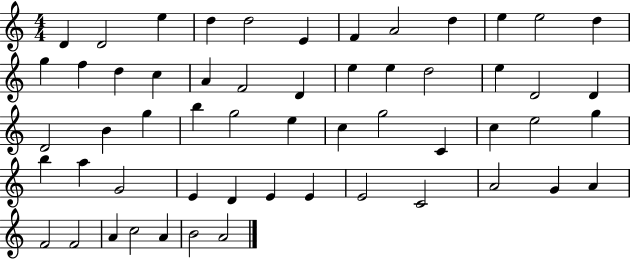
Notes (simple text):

D4/q D4/h E5/q D5/q D5/h E4/q F4/q A4/h D5/q E5/q E5/h D5/q G5/q F5/q D5/q C5/q A4/q F4/h D4/q E5/q E5/q D5/h E5/q D4/h D4/q D4/h B4/q G5/q B5/q G5/h E5/q C5/q G5/h C4/q C5/q E5/h G5/q B5/q A5/q G4/h E4/q D4/q E4/q E4/q E4/h C4/h A4/h G4/q A4/q F4/h F4/h A4/q C5/h A4/q B4/h A4/h